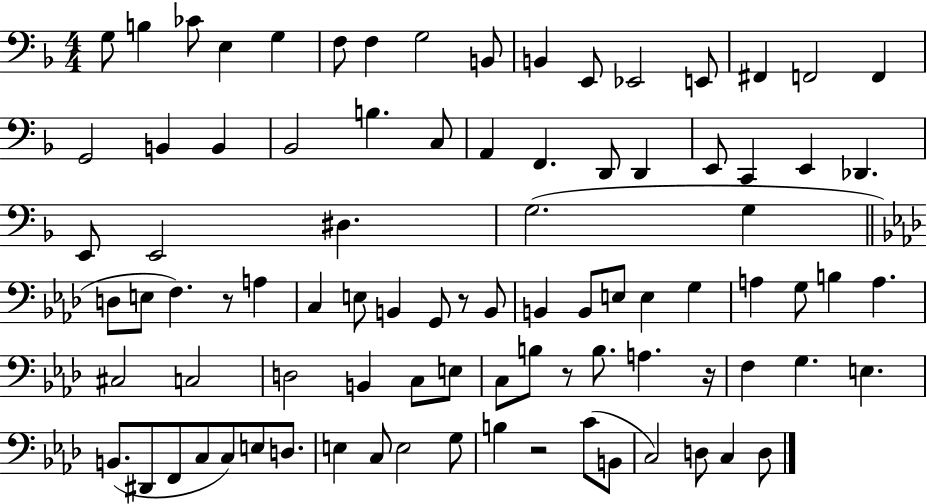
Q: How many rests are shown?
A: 5